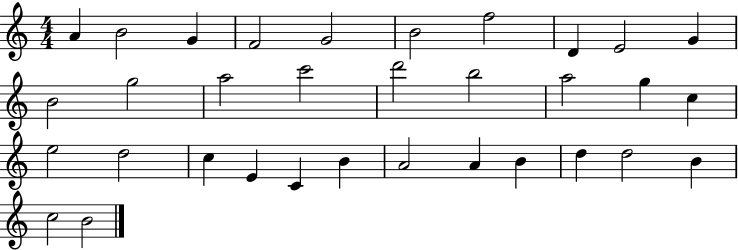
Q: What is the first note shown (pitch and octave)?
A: A4